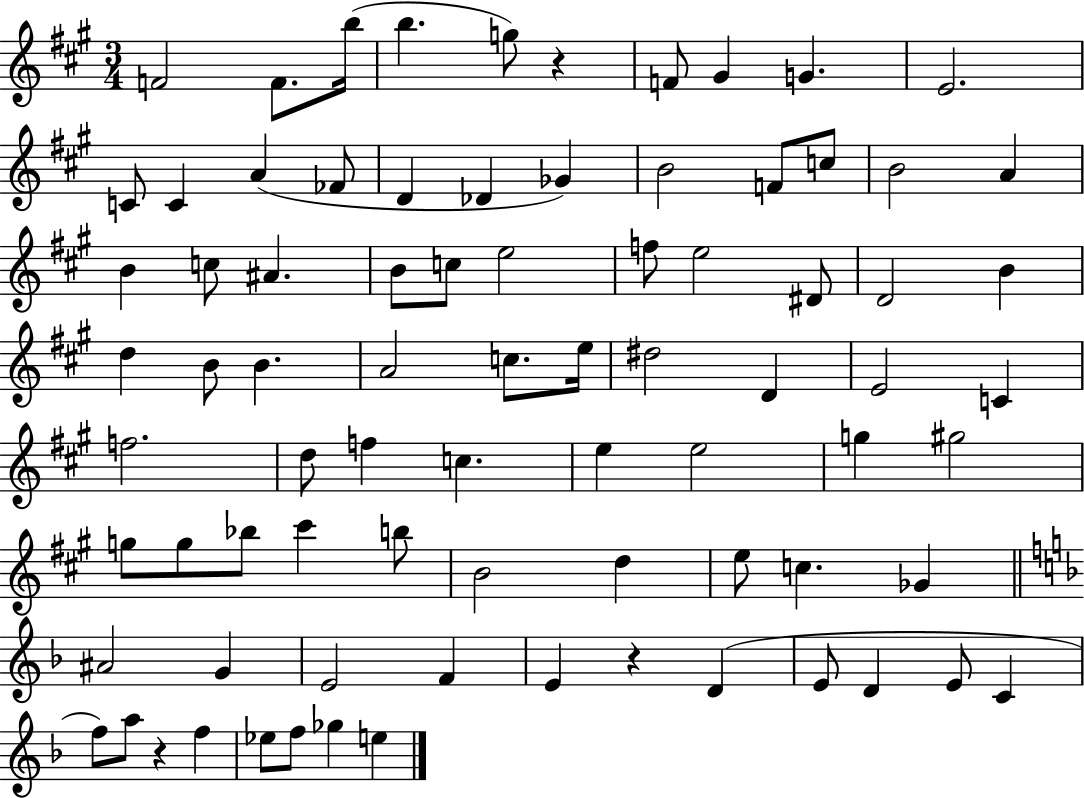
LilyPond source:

{
  \clef treble
  \numericTimeSignature
  \time 3/4
  \key a \major
  f'2 f'8. b''16( | b''4. g''8) r4 | f'8 gis'4 g'4. | e'2. | \break c'8 c'4 a'4( fes'8 | d'4 des'4 ges'4) | b'2 f'8 c''8 | b'2 a'4 | \break b'4 c''8 ais'4. | b'8 c''8 e''2 | f''8 e''2 dis'8 | d'2 b'4 | \break d''4 b'8 b'4. | a'2 c''8. e''16 | dis''2 d'4 | e'2 c'4 | \break f''2. | d''8 f''4 c''4. | e''4 e''2 | g''4 gis''2 | \break g''8 g''8 bes''8 cis'''4 b''8 | b'2 d''4 | e''8 c''4. ges'4 | \bar "||" \break \key f \major ais'2 g'4 | e'2 f'4 | e'4 r4 d'4( | e'8 d'4 e'8 c'4 | \break f''8) a''8 r4 f''4 | ees''8 f''8 ges''4 e''4 | \bar "|."
}